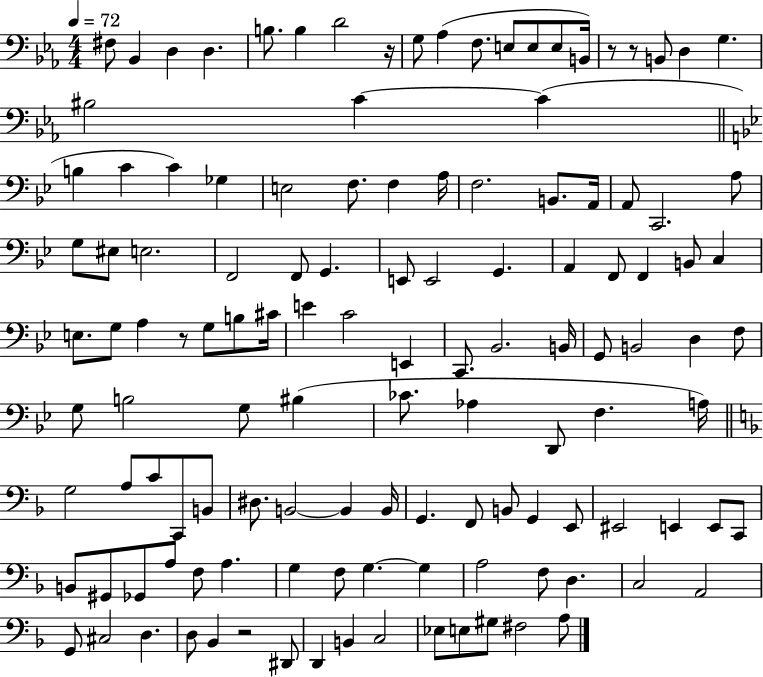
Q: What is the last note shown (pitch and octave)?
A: A3